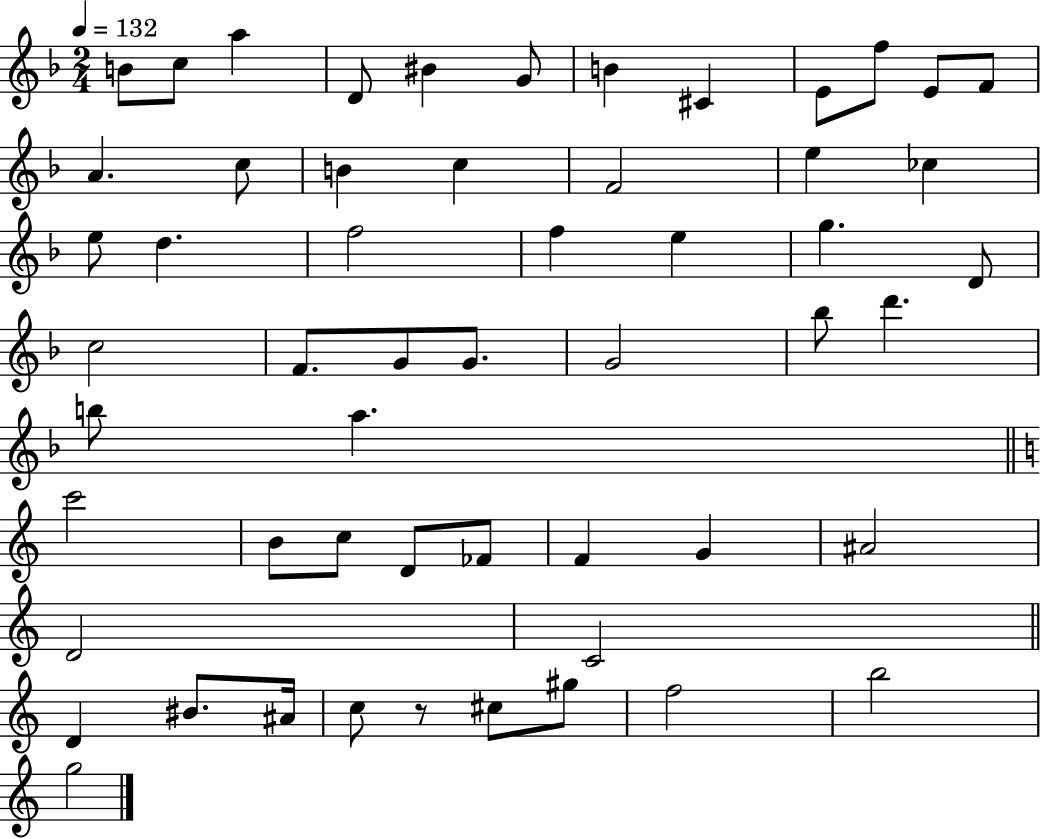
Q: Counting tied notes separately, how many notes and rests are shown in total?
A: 55